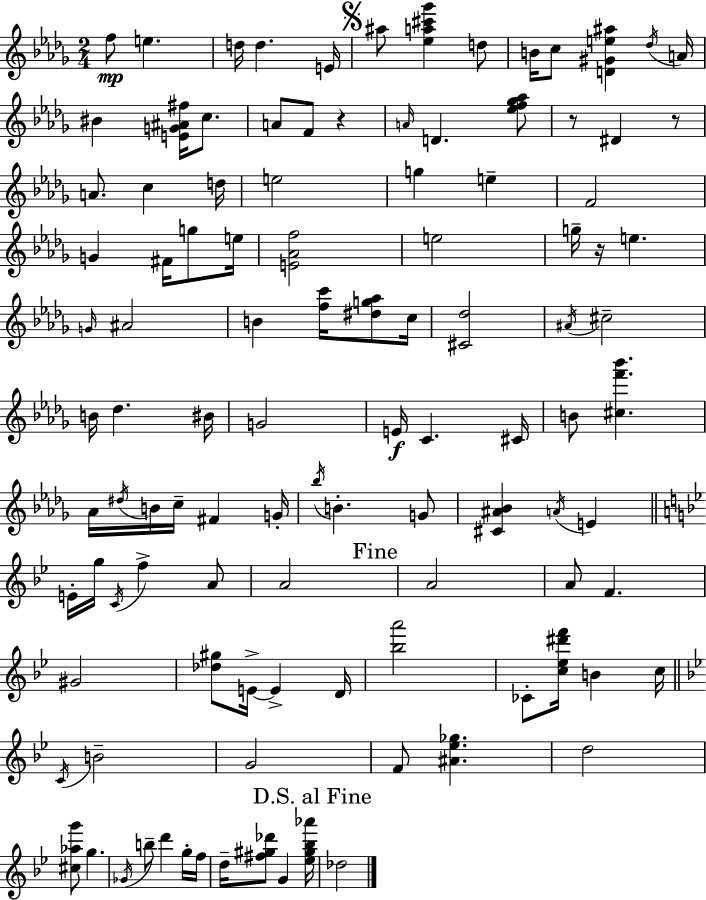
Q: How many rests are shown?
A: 4